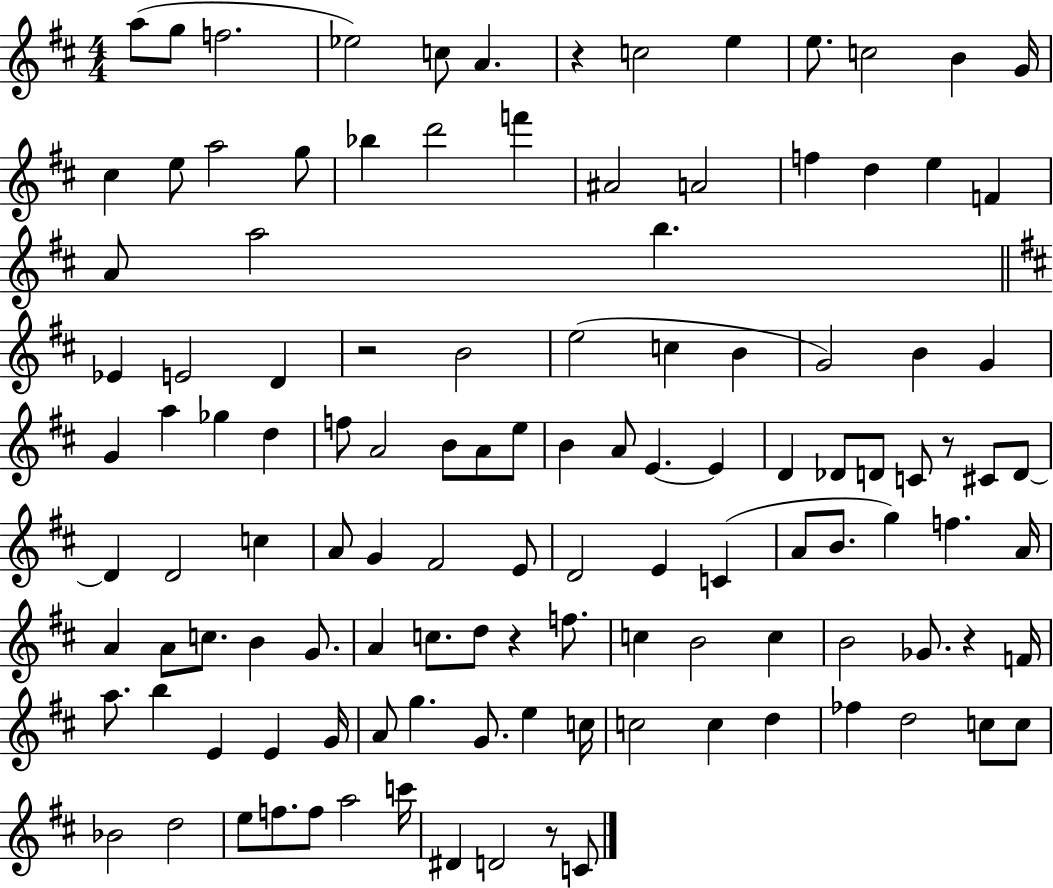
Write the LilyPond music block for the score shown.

{
  \clef treble
  \numericTimeSignature
  \time 4/4
  \key d \major
  a''8( g''8 f''2. | ees''2) c''8 a'4. | r4 c''2 e''4 | e''8. c''2 b'4 g'16 | \break cis''4 e''8 a''2 g''8 | bes''4 d'''2 f'''4 | ais'2 a'2 | f''4 d''4 e''4 f'4 | \break a'8 a''2 b''4. | \bar "||" \break \key d \major ees'4 e'2 d'4 | r2 b'2 | e''2( c''4 b'4 | g'2) b'4 g'4 | \break g'4 a''4 ges''4 d''4 | f''8 a'2 b'8 a'8 e''8 | b'4 a'8 e'4.~ e'4 | d'4 des'8 d'8 c'8 r8 cis'8 d'8~ | \break d'4 d'2 c''4 | a'8 g'4 fis'2 e'8 | d'2 e'4 c'4( | a'8 b'8. g''4) f''4. a'16 | \break a'4 a'8 c''8. b'4 g'8. | a'4 c''8. d''8 r4 f''8. | c''4 b'2 c''4 | b'2 ges'8. r4 f'16 | \break a''8. b''4 e'4 e'4 g'16 | a'8 g''4. g'8. e''4 c''16 | c''2 c''4 d''4 | fes''4 d''2 c''8 c''8 | \break bes'2 d''2 | e''8 f''8. f''8 a''2 c'''16 | dis'4 d'2 r8 c'8 | \bar "|."
}